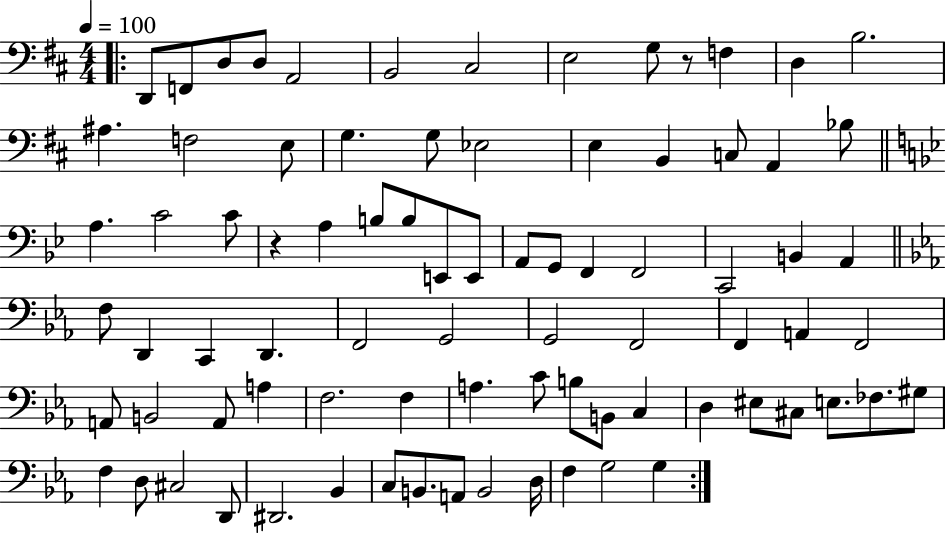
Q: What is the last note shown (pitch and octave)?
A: G3